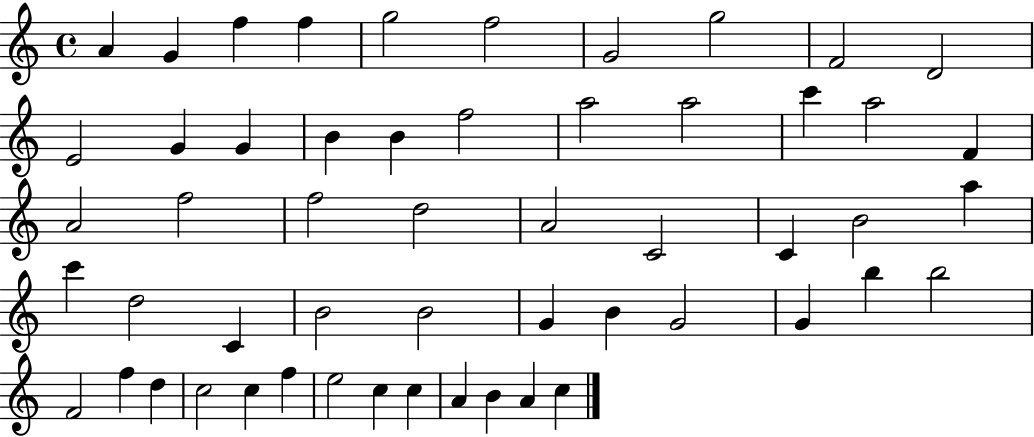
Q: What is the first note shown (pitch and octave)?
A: A4